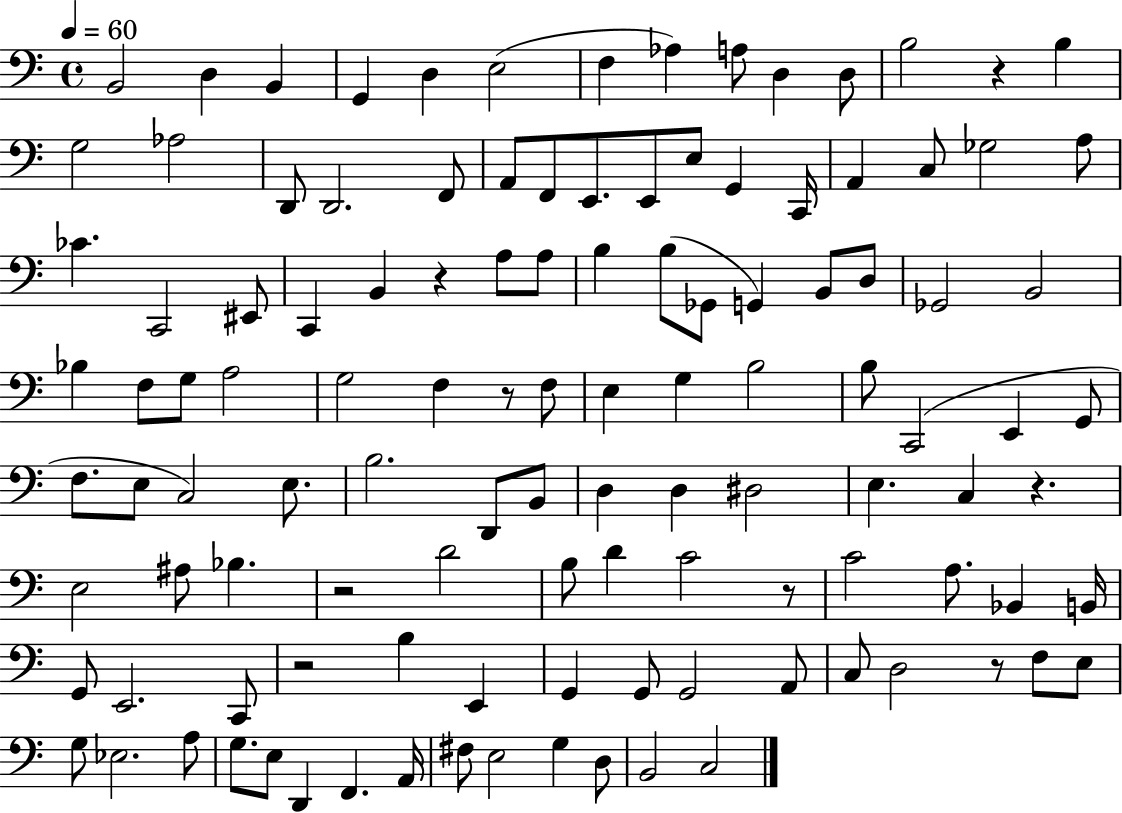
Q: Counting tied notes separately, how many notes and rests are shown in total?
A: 116